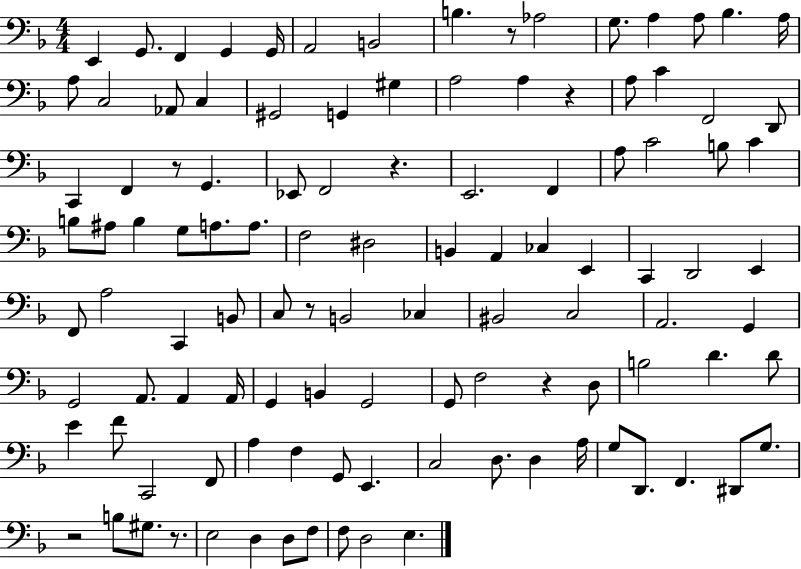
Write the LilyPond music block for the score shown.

{
  \clef bass
  \numericTimeSignature
  \time 4/4
  \key f \major
  e,4 g,8. f,4 g,4 g,16 | a,2 b,2 | b4. r8 aes2 | g8. a4 a8 bes4. a16 | \break a8 c2 aes,8 c4 | gis,2 g,4 gis4 | a2 a4 r4 | a8 c'4 f,2 d,8 | \break c,4 f,4 r8 g,4. | ees,8 f,2 r4. | e,2. f,4 | a8 c'2 b8 c'4 | \break b8 ais8 b4 g8 a8. a8. | f2 dis2 | b,4 a,4 ces4 e,4 | c,4 d,2 e,4 | \break f,8 a2 c,4 b,8 | c8 r8 b,2 ces4 | bis,2 c2 | a,2. g,4 | \break g,2 a,8. a,4 a,16 | g,4 b,4 g,2 | g,8 f2 r4 d8 | b2 d'4. d'8 | \break e'4 f'8 c,2 f,8 | a4 f4 g,8 e,4. | c2 d8. d4 a16 | g8 d,8. f,4. dis,8 g8. | \break r2 b8 gis8. r8. | e2 d4 d8 f8 | f8 d2 e4. | \bar "|."
}